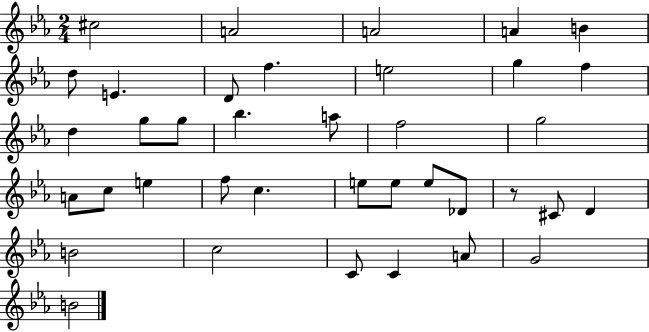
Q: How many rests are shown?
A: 1